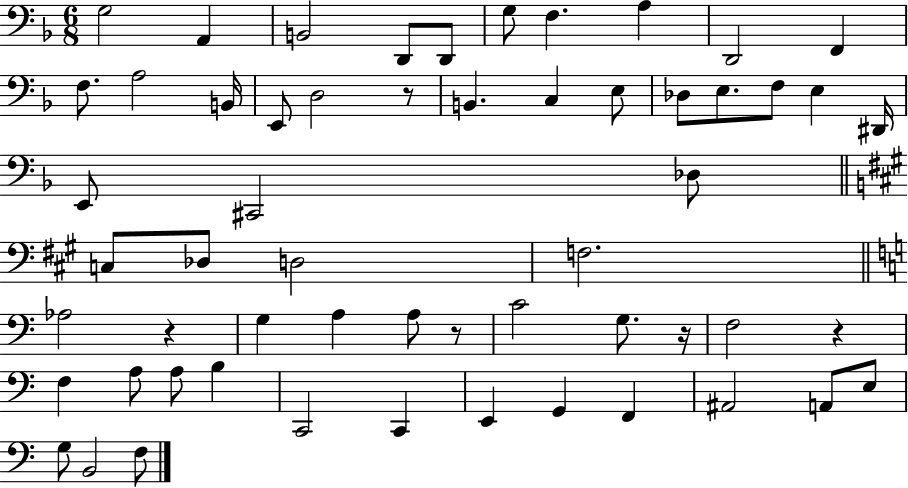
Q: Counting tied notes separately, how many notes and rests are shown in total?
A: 57